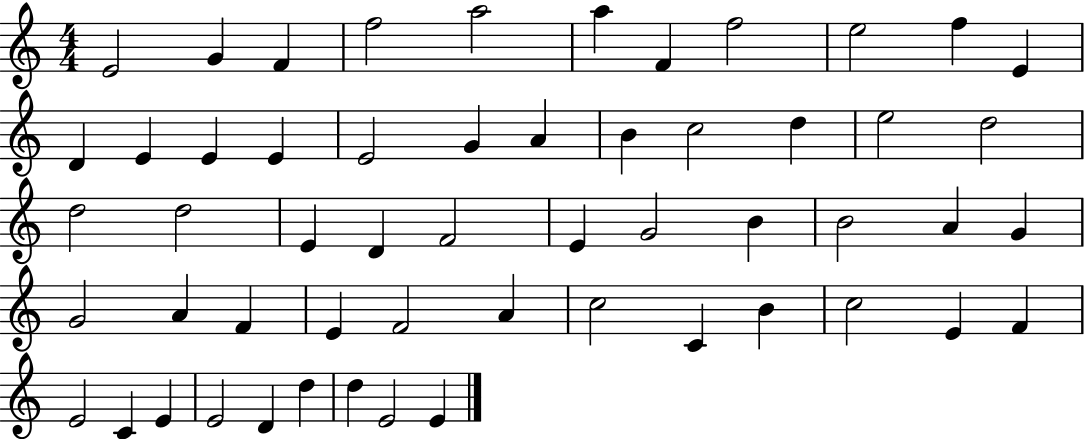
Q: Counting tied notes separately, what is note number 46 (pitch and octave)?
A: F4